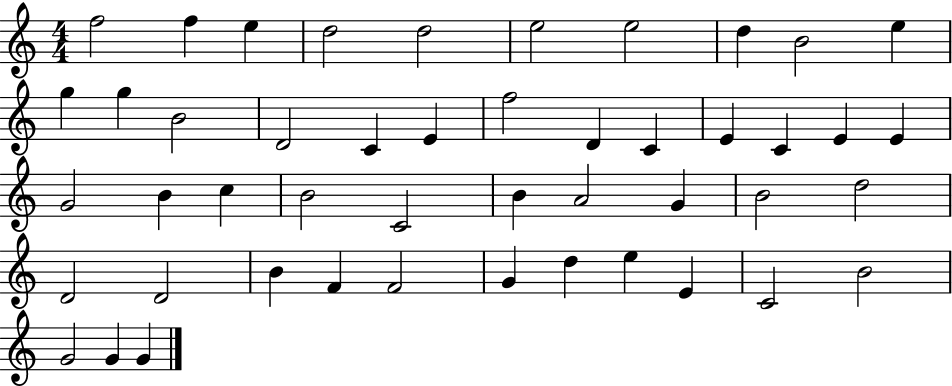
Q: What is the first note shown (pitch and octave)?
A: F5